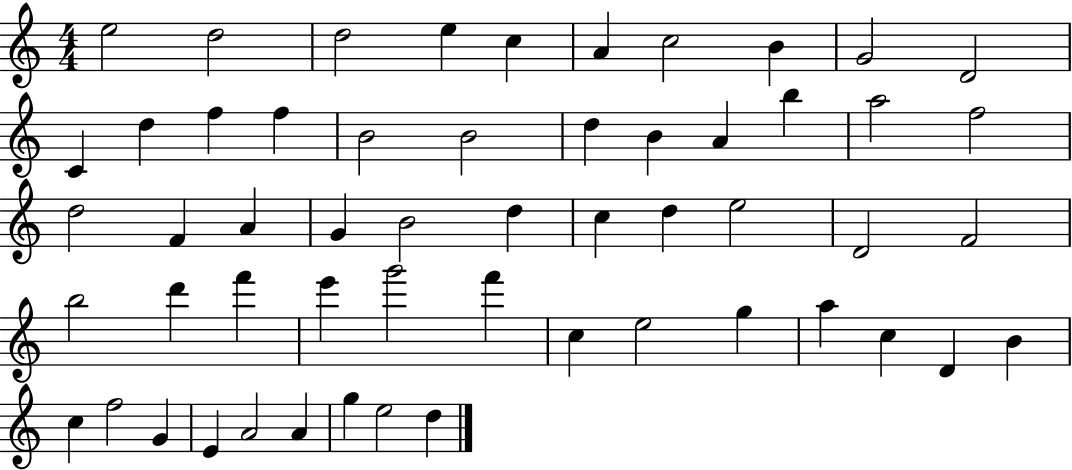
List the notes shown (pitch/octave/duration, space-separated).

E5/h D5/h D5/h E5/q C5/q A4/q C5/h B4/q G4/h D4/h C4/q D5/q F5/q F5/q B4/h B4/h D5/q B4/q A4/q B5/q A5/h F5/h D5/h F4/q A4/q G4/q B4/h D5/q C5/q D5/q E5/h D4/h F4/h B5/h D6/q F6/q E6/q G6/h F6/q C5/q E5/h G5/q A5/q C5/q D4/q B4/q C5/q F5/h G4/q E4/q A4/h A4/q G5/q E5/h D5/q